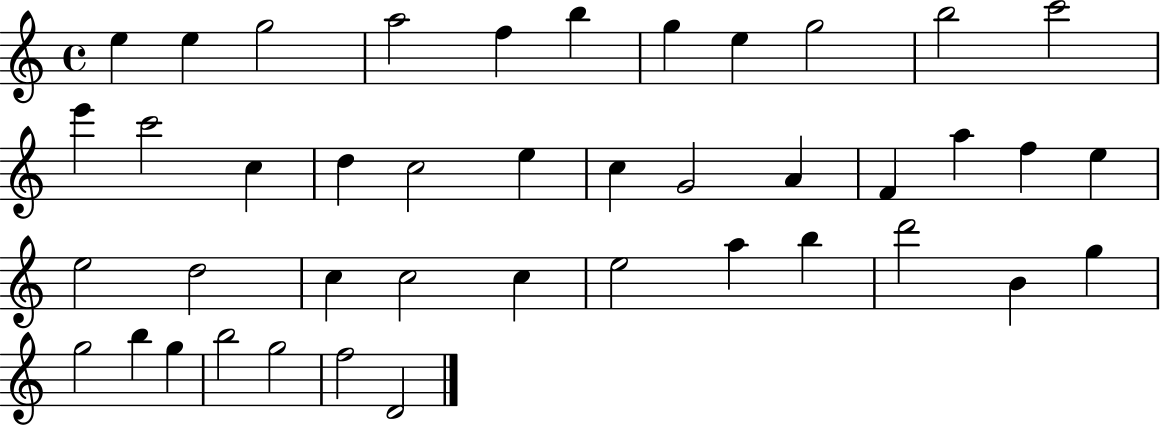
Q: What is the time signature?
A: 4/4